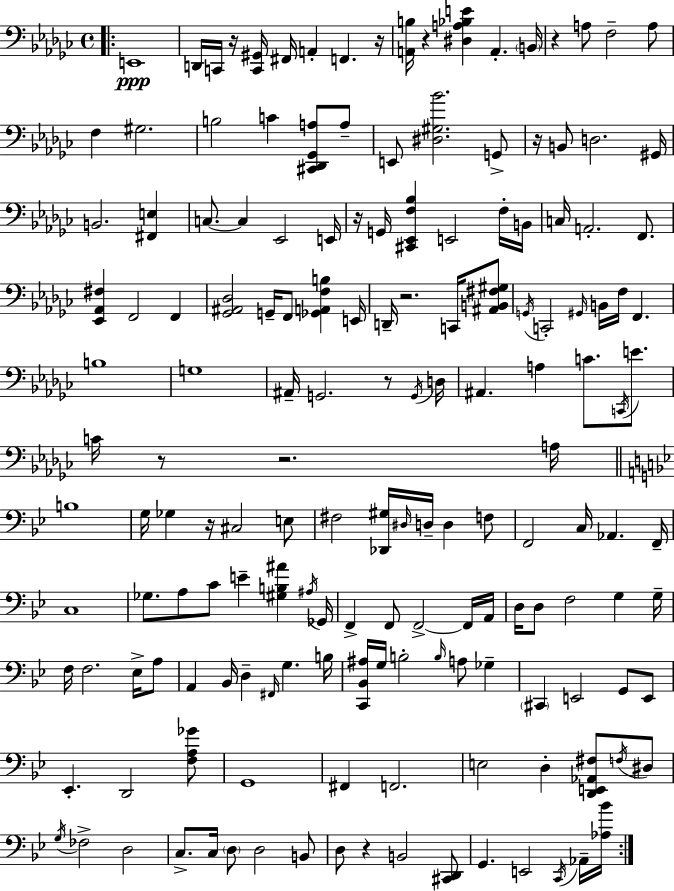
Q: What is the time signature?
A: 4/4